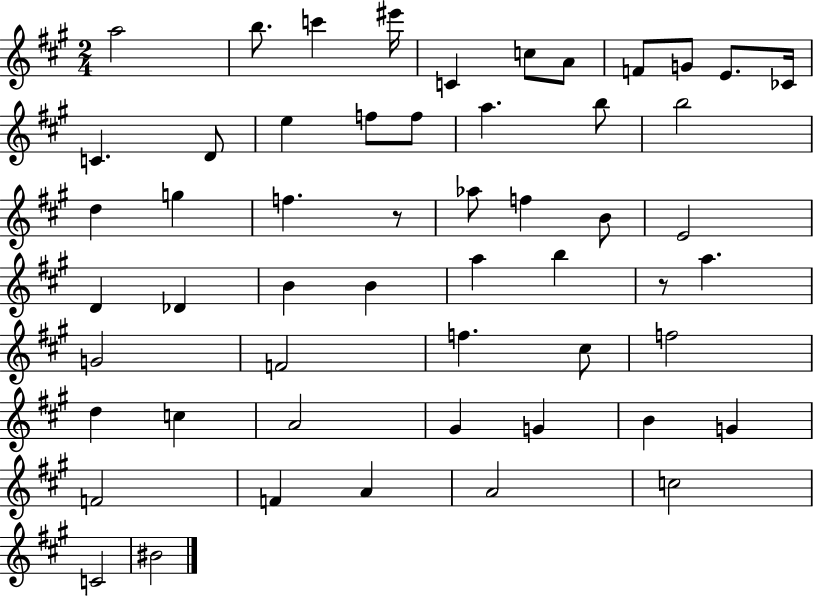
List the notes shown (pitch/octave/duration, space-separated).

A5/h B5/e. C6/q E#6/s C4/q C5/e A4/e F4/e G4/e E4/e. Cb4/s C4/q. D4/e E5/q F5/e F5/e A5/q. B5/e B5/h D5/q G5/q F5/q. R/e Ab5/e F5/q B4/e E4/h D4/q Db4/q B4/q B4/q A5/q B5/q R/e A5/q. G4/h F4/h F5/q. C#5/e F5/h D5/q C5/q A4/h G#4/q G4/q B4/q G4/q F4/h F4/q A4/q A4/h C5/h C4/h B#4/h